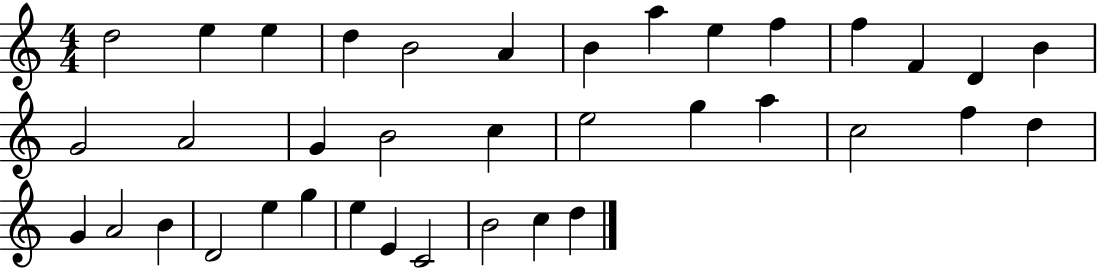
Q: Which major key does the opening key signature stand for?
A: C major